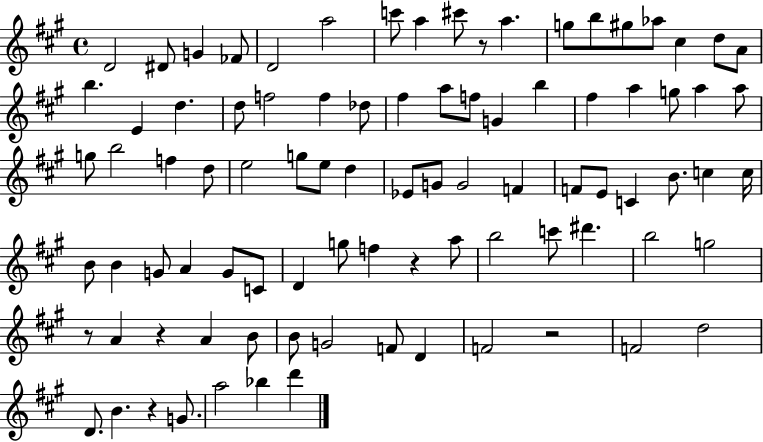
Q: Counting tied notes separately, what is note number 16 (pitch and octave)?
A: D5